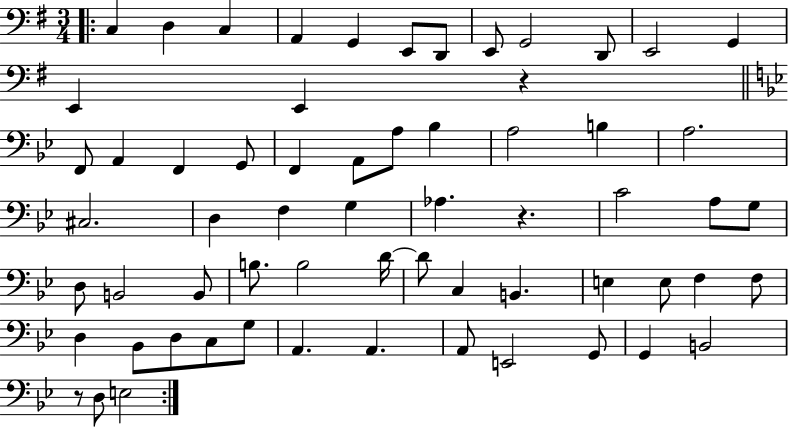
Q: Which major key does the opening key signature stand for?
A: G major